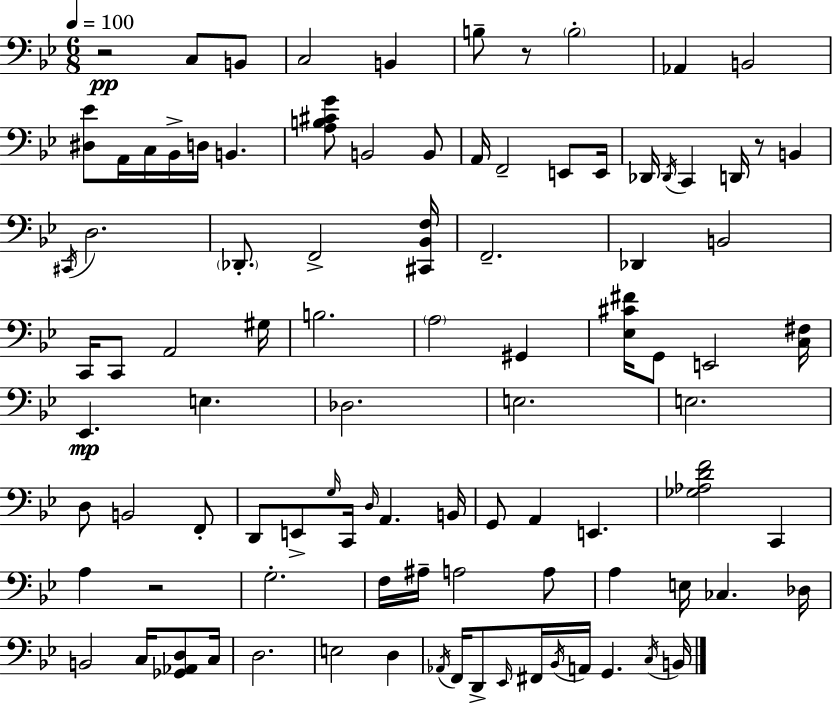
R/h C3/e B2/e C3/h B2/q B3/e R/e B3/h Ab2/q B2/h [D#3,Eb4]/e A2/s C3/s Bb2/s D3/s B2/q. [A3,B3,C#4,G4]/e B2/h B2/e A2/s F2/h E2/e E2/s Db2/s {Db2/s} C2/q D2/s R/e B2/q {C#2/s} D3/h. Db2/e. F2/h [C#2,Bb2,F3]/s F2/h. Db2/q B2/h C2/s C2/e A2/h G#3/s B3/h. A3/h G#2/q [Eb3,C#4,F#4]/s G2/e E2/h [C3,F#3]/s Eb2/q. E3/q. Db3/h. E3/h. E3/h. D3/e B2/h F2/e D2/e E2/e {G3/s} C2/s {D3/s} A2/q. B2/s G2/e A2/q E2/q. [Gb3,Ab3,D4,F4]/h C2/q A3/q R/h G3/h. F3/s A#3/s A3/h A3/e A3/q E3/s Cb3/q. Db3/s B2/h C3/s [Gb2,Ab2,D3]/e C3/s D3/h. E3/h D3/q {Ab2/s} F2/s D2/e {Eb2/s} F#2/s {Bb2/s} A2/s G2/q. {C3/s} B2/s